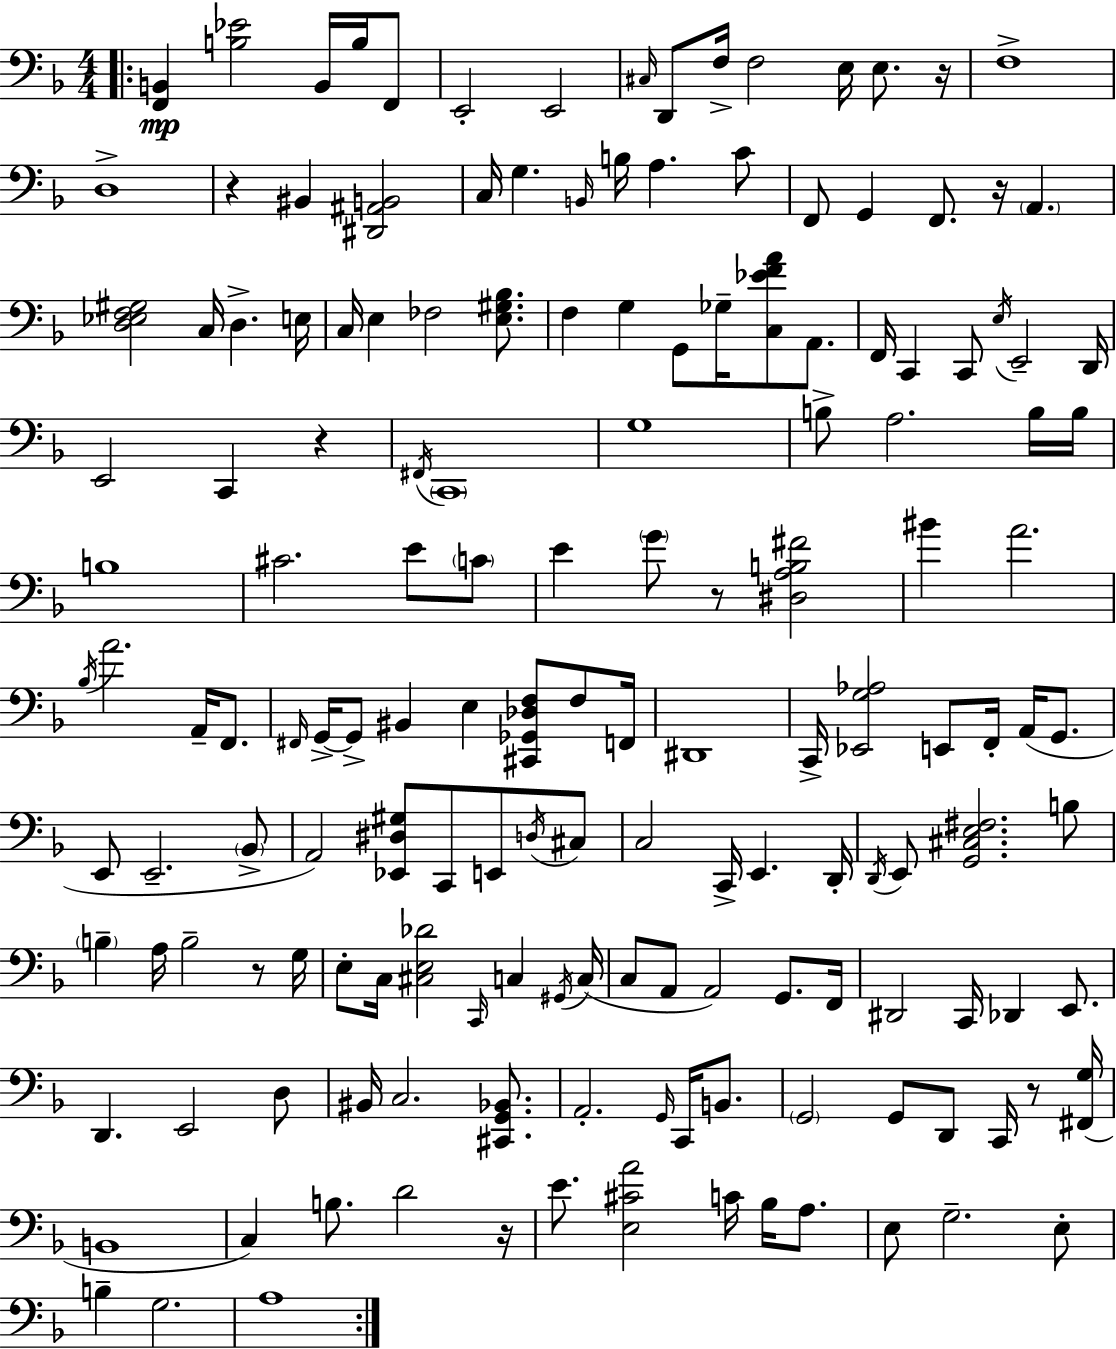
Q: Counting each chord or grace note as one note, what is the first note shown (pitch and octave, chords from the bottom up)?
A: [F2,B2]